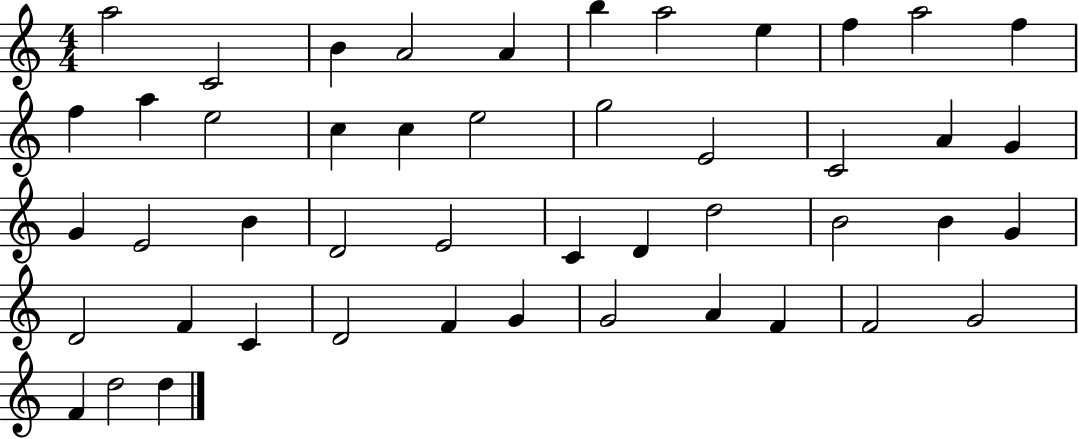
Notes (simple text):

A5/h C4/h B4/q A4/h A4/q B5/q A5/h E5/q F5/q A5/h F5/q F5/q A5/q E5/h C5/q C5/q E5/h G5/h E4/h C4/h A4/q G4/q G4/q E4/h B4/q D4/h E4/h C4/q D4/q D5/h B4/h B4/q G4/q D4/h F4/q C4/q D4/h F4/q G4/q G4/h A4/q F4/q F4/h G4/h F4/q D5/h D5/q